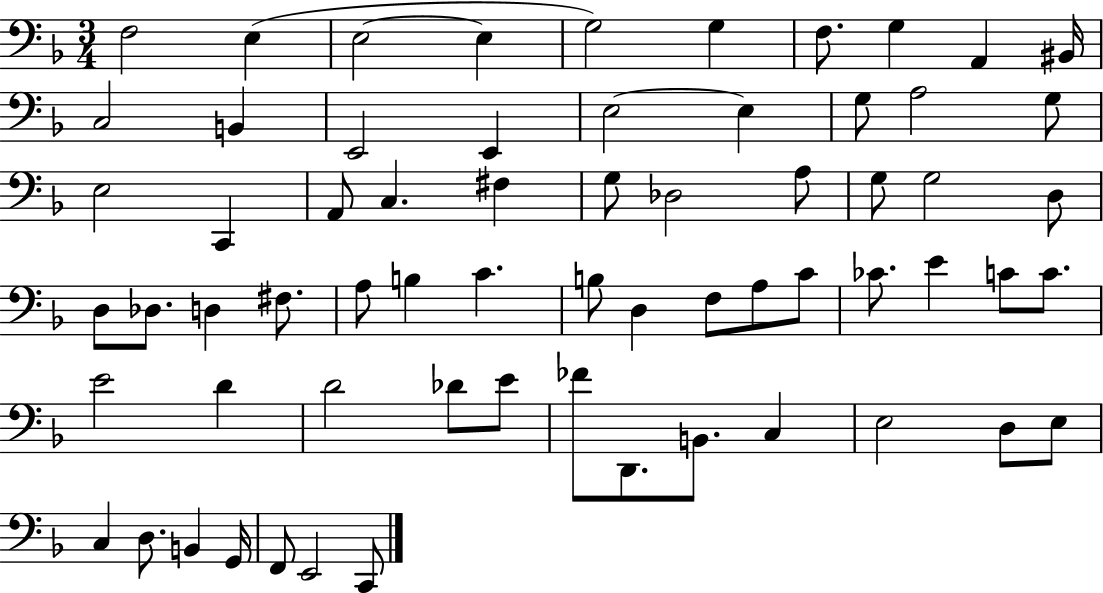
{
  \clef bass
  \numericTimeSignature
  \time 3/4
  \key f \major
  f2 e4( | e2~ e4 | g2) g4 | f8. g4 a,4 bis,16 | \break c2 b,4 | e,2 e,4 | e2~ e4 | g8 a2 g8 | \break e2 c,4 | a,8 c4. fis4 | g8 des2 a8 | g8 g2 d8 | \break d8 des8. d4 fis8. | a8 b4 c'4. | b8 d4 f8 a8 c'8 | ces'8. e'4 c'8 c'8. | \break e'2 d'4 | d'2 des'8 e'8 | fes'8 d,8. b,8. c4 | e2 d8 e8 | \break c4 d8. b,4 g,16 | f,8 e,2 c,8 | \bar "|."
}